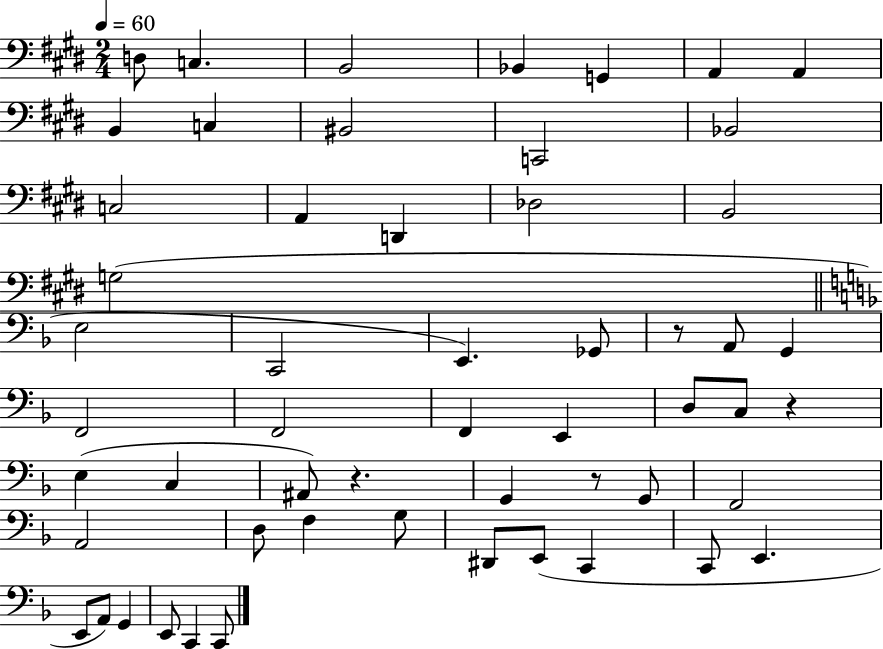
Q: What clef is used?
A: bass